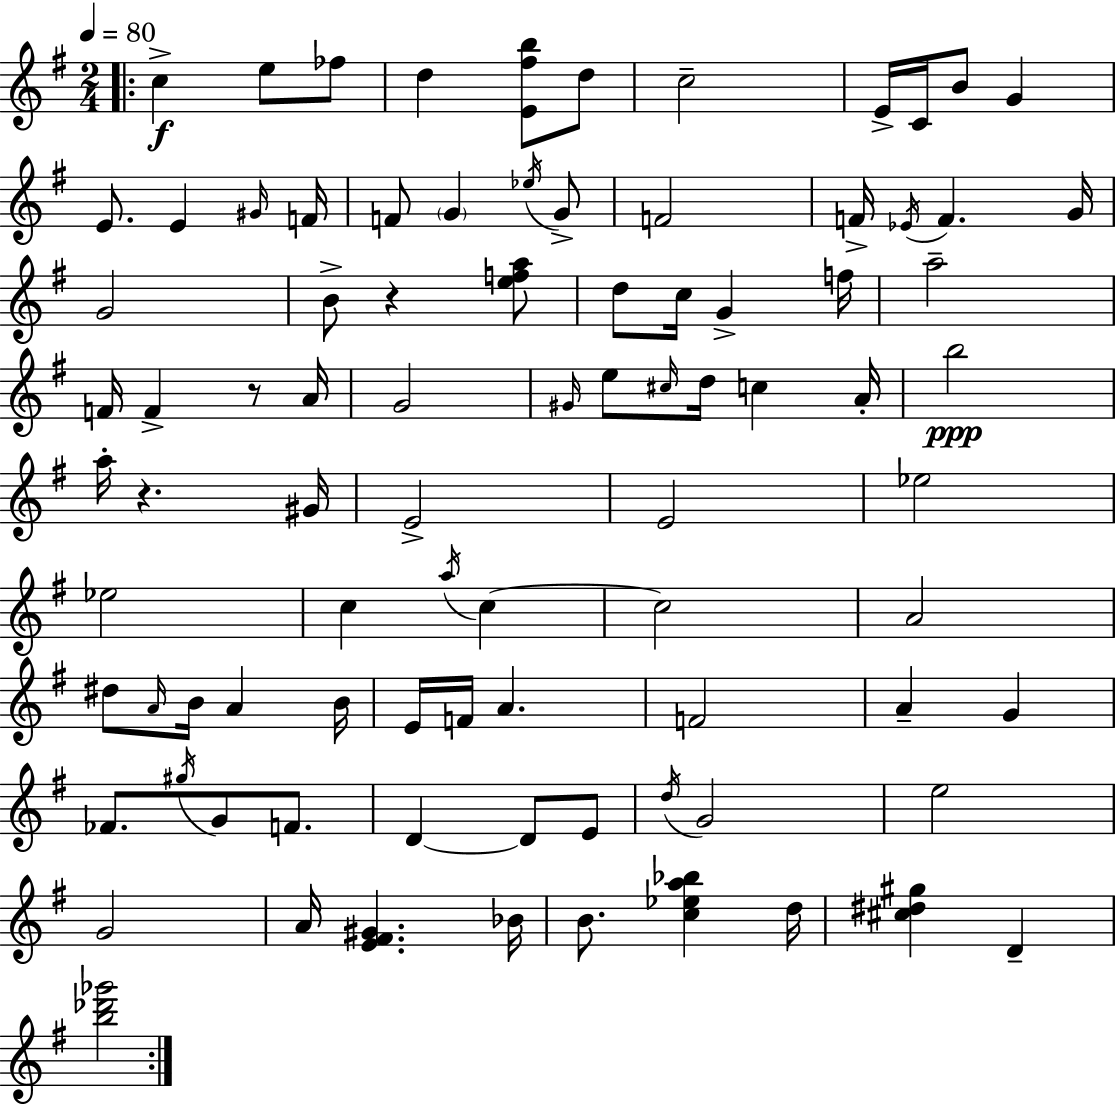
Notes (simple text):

C5/q E5/e Fb5/e D5/q [E4,F#5,B5]/e D5/e C5/h E4/s C4/s B4/e G4/q E4/e. E4/q {G#4/s} F4/s F4/e G4/q {Eb5/s} G4/e F4/h F4/s {Eb4/s} F4/q. G4/s G4/h B4/e R/q [E5,F5,A5]/e D5/e C5/s G4/q F5/s A5/h F4/s F4/q R/e A4/s G4/h {G#4/s} E5/e {C#5/s} D5/s C5/q A4/s B5/h A5/s R/q. G#4/s E4/h E4/h Eb5/h Eb5/h C5/q {A5/s} C5/q C5/h A4/h D#5/e {A4/s} B4/s A4/q B4/s E4/s F4/s A4/q. F4/h A4/q G4/q Fb4/e. {G#5/s} G4/e F4/e. D4/q D4/e E4/e {D5/s} G4/h E5/h G4/h A4/s [E4,F#4,G#4]/q. Bb4/s B4/e. [C5,Eb5,A5,Bb5]/q D5/s [C#5,D#5,G#5]/q D4/q [B5,Db6,Gb6]/h